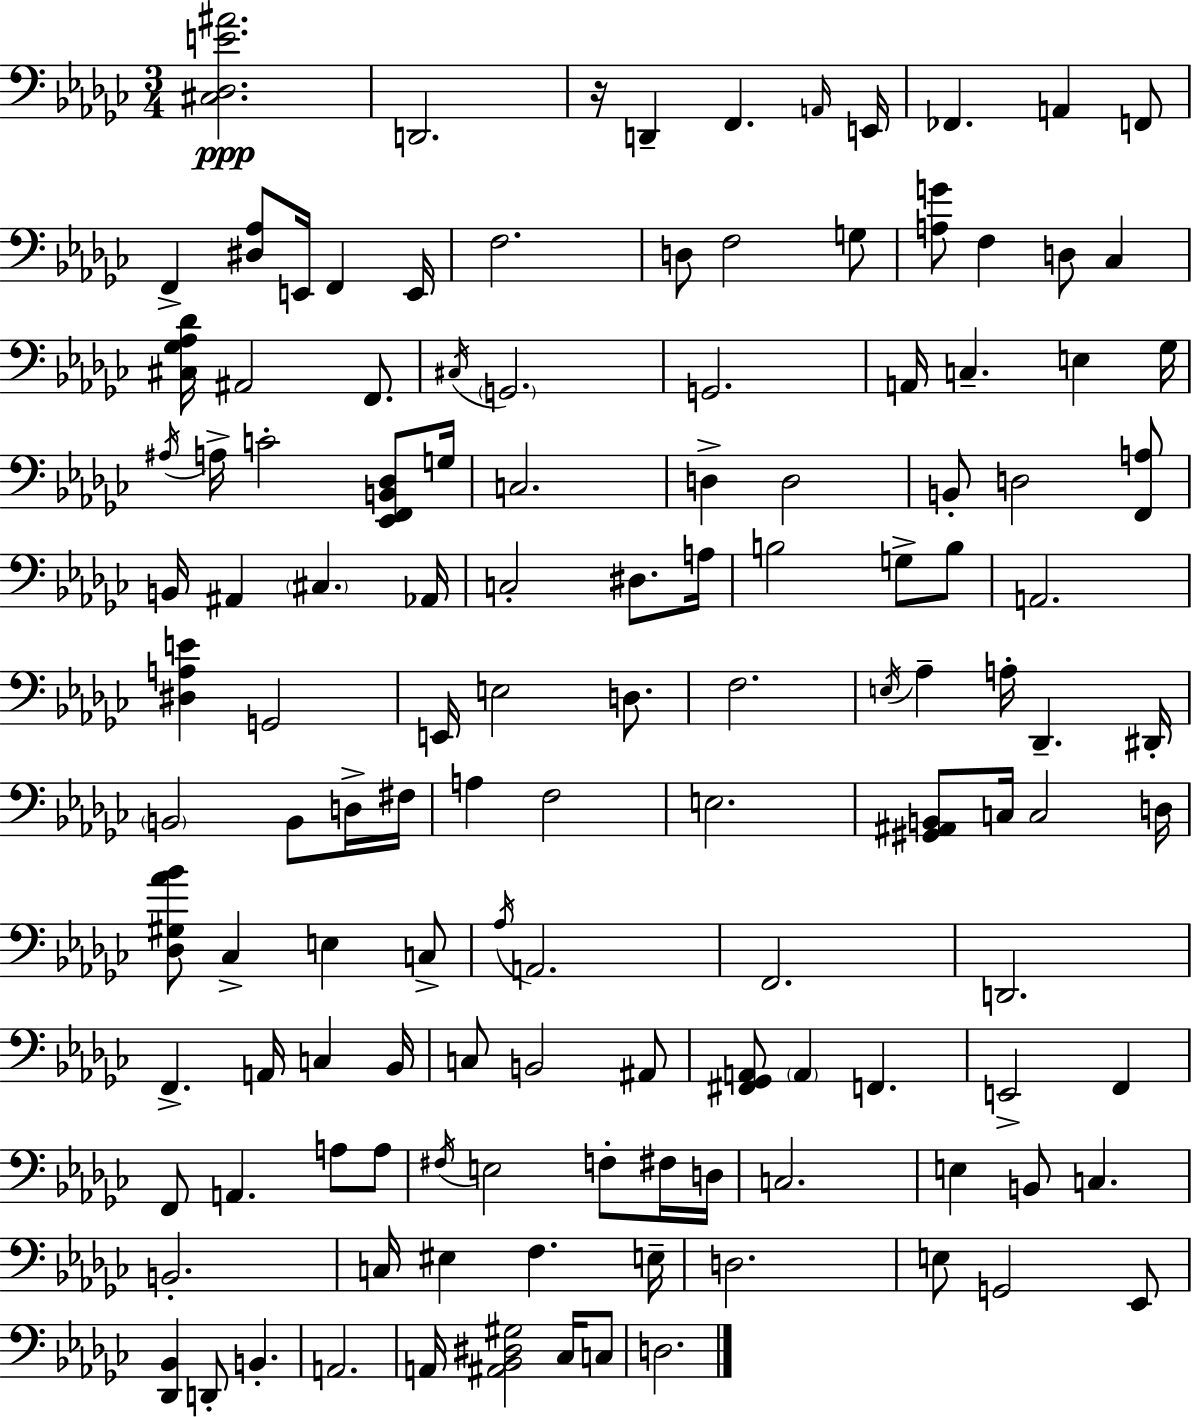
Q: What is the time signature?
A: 3/4